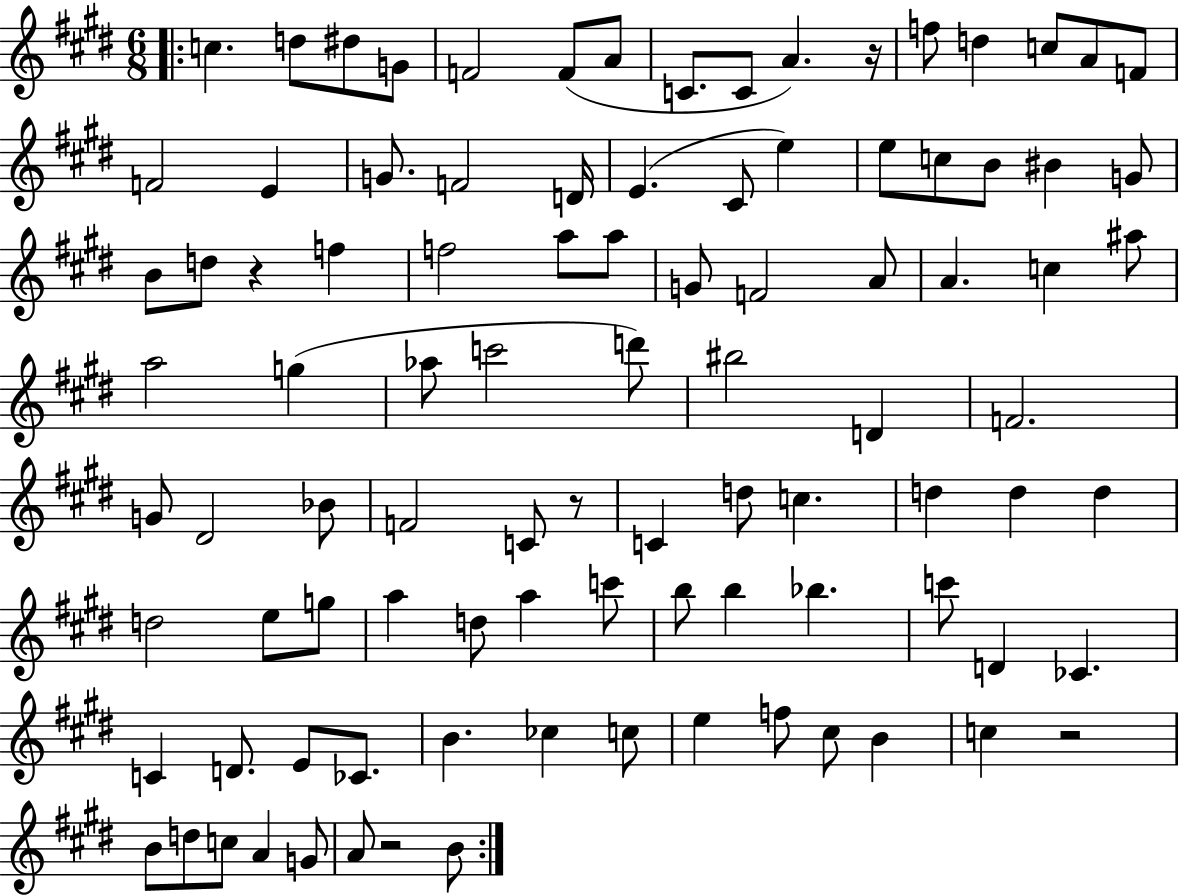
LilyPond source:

{
  \clef treble
  \numericTimeSignature
  \time 6/8
  \key e \major
  \repeat volta 2 { \bar ".|:" c''4. d''8 dis''8 g'8 | f'2 f'8( a'8 | c'8. c'8 a'4.) r16 | f''8 d''4 c''8 a'8 f'8 | \break f'2 e'4 | g'8. f'2 d'16 | e'4.( cis'8 e''4) | e''8 c''8 b'8 bis'4 g'8 | \break b'8 d''8 r4 f''4 | f''2 a''8 a''8 | g'8 f'2 a'8 | a'4. c''4 ais''8 | \break a''2 g''4( | aes''8 c'''2 d'''8) | bis''2 d'4 | f'2. | \break g'8 dis'2 bes'8 | f'2 c'8 r8 | c'4 d''8 c''4. | d''4 d''4 d''4 | \break d''2 e''8 g''8 | a''4 d''8 a''4 c'''8 | b''8 b''4 bes''4. | c'''8 d'4 ces'4. | \break c'4 d'8. e'8 ces'8. | b'4. ces''4 c''8 | e''4 f''8 cis''8 b'4 | c''4 r2 | \break b'8 d''8 c''8 a'4 g'8 | a'8 r2 b'8 | }
}